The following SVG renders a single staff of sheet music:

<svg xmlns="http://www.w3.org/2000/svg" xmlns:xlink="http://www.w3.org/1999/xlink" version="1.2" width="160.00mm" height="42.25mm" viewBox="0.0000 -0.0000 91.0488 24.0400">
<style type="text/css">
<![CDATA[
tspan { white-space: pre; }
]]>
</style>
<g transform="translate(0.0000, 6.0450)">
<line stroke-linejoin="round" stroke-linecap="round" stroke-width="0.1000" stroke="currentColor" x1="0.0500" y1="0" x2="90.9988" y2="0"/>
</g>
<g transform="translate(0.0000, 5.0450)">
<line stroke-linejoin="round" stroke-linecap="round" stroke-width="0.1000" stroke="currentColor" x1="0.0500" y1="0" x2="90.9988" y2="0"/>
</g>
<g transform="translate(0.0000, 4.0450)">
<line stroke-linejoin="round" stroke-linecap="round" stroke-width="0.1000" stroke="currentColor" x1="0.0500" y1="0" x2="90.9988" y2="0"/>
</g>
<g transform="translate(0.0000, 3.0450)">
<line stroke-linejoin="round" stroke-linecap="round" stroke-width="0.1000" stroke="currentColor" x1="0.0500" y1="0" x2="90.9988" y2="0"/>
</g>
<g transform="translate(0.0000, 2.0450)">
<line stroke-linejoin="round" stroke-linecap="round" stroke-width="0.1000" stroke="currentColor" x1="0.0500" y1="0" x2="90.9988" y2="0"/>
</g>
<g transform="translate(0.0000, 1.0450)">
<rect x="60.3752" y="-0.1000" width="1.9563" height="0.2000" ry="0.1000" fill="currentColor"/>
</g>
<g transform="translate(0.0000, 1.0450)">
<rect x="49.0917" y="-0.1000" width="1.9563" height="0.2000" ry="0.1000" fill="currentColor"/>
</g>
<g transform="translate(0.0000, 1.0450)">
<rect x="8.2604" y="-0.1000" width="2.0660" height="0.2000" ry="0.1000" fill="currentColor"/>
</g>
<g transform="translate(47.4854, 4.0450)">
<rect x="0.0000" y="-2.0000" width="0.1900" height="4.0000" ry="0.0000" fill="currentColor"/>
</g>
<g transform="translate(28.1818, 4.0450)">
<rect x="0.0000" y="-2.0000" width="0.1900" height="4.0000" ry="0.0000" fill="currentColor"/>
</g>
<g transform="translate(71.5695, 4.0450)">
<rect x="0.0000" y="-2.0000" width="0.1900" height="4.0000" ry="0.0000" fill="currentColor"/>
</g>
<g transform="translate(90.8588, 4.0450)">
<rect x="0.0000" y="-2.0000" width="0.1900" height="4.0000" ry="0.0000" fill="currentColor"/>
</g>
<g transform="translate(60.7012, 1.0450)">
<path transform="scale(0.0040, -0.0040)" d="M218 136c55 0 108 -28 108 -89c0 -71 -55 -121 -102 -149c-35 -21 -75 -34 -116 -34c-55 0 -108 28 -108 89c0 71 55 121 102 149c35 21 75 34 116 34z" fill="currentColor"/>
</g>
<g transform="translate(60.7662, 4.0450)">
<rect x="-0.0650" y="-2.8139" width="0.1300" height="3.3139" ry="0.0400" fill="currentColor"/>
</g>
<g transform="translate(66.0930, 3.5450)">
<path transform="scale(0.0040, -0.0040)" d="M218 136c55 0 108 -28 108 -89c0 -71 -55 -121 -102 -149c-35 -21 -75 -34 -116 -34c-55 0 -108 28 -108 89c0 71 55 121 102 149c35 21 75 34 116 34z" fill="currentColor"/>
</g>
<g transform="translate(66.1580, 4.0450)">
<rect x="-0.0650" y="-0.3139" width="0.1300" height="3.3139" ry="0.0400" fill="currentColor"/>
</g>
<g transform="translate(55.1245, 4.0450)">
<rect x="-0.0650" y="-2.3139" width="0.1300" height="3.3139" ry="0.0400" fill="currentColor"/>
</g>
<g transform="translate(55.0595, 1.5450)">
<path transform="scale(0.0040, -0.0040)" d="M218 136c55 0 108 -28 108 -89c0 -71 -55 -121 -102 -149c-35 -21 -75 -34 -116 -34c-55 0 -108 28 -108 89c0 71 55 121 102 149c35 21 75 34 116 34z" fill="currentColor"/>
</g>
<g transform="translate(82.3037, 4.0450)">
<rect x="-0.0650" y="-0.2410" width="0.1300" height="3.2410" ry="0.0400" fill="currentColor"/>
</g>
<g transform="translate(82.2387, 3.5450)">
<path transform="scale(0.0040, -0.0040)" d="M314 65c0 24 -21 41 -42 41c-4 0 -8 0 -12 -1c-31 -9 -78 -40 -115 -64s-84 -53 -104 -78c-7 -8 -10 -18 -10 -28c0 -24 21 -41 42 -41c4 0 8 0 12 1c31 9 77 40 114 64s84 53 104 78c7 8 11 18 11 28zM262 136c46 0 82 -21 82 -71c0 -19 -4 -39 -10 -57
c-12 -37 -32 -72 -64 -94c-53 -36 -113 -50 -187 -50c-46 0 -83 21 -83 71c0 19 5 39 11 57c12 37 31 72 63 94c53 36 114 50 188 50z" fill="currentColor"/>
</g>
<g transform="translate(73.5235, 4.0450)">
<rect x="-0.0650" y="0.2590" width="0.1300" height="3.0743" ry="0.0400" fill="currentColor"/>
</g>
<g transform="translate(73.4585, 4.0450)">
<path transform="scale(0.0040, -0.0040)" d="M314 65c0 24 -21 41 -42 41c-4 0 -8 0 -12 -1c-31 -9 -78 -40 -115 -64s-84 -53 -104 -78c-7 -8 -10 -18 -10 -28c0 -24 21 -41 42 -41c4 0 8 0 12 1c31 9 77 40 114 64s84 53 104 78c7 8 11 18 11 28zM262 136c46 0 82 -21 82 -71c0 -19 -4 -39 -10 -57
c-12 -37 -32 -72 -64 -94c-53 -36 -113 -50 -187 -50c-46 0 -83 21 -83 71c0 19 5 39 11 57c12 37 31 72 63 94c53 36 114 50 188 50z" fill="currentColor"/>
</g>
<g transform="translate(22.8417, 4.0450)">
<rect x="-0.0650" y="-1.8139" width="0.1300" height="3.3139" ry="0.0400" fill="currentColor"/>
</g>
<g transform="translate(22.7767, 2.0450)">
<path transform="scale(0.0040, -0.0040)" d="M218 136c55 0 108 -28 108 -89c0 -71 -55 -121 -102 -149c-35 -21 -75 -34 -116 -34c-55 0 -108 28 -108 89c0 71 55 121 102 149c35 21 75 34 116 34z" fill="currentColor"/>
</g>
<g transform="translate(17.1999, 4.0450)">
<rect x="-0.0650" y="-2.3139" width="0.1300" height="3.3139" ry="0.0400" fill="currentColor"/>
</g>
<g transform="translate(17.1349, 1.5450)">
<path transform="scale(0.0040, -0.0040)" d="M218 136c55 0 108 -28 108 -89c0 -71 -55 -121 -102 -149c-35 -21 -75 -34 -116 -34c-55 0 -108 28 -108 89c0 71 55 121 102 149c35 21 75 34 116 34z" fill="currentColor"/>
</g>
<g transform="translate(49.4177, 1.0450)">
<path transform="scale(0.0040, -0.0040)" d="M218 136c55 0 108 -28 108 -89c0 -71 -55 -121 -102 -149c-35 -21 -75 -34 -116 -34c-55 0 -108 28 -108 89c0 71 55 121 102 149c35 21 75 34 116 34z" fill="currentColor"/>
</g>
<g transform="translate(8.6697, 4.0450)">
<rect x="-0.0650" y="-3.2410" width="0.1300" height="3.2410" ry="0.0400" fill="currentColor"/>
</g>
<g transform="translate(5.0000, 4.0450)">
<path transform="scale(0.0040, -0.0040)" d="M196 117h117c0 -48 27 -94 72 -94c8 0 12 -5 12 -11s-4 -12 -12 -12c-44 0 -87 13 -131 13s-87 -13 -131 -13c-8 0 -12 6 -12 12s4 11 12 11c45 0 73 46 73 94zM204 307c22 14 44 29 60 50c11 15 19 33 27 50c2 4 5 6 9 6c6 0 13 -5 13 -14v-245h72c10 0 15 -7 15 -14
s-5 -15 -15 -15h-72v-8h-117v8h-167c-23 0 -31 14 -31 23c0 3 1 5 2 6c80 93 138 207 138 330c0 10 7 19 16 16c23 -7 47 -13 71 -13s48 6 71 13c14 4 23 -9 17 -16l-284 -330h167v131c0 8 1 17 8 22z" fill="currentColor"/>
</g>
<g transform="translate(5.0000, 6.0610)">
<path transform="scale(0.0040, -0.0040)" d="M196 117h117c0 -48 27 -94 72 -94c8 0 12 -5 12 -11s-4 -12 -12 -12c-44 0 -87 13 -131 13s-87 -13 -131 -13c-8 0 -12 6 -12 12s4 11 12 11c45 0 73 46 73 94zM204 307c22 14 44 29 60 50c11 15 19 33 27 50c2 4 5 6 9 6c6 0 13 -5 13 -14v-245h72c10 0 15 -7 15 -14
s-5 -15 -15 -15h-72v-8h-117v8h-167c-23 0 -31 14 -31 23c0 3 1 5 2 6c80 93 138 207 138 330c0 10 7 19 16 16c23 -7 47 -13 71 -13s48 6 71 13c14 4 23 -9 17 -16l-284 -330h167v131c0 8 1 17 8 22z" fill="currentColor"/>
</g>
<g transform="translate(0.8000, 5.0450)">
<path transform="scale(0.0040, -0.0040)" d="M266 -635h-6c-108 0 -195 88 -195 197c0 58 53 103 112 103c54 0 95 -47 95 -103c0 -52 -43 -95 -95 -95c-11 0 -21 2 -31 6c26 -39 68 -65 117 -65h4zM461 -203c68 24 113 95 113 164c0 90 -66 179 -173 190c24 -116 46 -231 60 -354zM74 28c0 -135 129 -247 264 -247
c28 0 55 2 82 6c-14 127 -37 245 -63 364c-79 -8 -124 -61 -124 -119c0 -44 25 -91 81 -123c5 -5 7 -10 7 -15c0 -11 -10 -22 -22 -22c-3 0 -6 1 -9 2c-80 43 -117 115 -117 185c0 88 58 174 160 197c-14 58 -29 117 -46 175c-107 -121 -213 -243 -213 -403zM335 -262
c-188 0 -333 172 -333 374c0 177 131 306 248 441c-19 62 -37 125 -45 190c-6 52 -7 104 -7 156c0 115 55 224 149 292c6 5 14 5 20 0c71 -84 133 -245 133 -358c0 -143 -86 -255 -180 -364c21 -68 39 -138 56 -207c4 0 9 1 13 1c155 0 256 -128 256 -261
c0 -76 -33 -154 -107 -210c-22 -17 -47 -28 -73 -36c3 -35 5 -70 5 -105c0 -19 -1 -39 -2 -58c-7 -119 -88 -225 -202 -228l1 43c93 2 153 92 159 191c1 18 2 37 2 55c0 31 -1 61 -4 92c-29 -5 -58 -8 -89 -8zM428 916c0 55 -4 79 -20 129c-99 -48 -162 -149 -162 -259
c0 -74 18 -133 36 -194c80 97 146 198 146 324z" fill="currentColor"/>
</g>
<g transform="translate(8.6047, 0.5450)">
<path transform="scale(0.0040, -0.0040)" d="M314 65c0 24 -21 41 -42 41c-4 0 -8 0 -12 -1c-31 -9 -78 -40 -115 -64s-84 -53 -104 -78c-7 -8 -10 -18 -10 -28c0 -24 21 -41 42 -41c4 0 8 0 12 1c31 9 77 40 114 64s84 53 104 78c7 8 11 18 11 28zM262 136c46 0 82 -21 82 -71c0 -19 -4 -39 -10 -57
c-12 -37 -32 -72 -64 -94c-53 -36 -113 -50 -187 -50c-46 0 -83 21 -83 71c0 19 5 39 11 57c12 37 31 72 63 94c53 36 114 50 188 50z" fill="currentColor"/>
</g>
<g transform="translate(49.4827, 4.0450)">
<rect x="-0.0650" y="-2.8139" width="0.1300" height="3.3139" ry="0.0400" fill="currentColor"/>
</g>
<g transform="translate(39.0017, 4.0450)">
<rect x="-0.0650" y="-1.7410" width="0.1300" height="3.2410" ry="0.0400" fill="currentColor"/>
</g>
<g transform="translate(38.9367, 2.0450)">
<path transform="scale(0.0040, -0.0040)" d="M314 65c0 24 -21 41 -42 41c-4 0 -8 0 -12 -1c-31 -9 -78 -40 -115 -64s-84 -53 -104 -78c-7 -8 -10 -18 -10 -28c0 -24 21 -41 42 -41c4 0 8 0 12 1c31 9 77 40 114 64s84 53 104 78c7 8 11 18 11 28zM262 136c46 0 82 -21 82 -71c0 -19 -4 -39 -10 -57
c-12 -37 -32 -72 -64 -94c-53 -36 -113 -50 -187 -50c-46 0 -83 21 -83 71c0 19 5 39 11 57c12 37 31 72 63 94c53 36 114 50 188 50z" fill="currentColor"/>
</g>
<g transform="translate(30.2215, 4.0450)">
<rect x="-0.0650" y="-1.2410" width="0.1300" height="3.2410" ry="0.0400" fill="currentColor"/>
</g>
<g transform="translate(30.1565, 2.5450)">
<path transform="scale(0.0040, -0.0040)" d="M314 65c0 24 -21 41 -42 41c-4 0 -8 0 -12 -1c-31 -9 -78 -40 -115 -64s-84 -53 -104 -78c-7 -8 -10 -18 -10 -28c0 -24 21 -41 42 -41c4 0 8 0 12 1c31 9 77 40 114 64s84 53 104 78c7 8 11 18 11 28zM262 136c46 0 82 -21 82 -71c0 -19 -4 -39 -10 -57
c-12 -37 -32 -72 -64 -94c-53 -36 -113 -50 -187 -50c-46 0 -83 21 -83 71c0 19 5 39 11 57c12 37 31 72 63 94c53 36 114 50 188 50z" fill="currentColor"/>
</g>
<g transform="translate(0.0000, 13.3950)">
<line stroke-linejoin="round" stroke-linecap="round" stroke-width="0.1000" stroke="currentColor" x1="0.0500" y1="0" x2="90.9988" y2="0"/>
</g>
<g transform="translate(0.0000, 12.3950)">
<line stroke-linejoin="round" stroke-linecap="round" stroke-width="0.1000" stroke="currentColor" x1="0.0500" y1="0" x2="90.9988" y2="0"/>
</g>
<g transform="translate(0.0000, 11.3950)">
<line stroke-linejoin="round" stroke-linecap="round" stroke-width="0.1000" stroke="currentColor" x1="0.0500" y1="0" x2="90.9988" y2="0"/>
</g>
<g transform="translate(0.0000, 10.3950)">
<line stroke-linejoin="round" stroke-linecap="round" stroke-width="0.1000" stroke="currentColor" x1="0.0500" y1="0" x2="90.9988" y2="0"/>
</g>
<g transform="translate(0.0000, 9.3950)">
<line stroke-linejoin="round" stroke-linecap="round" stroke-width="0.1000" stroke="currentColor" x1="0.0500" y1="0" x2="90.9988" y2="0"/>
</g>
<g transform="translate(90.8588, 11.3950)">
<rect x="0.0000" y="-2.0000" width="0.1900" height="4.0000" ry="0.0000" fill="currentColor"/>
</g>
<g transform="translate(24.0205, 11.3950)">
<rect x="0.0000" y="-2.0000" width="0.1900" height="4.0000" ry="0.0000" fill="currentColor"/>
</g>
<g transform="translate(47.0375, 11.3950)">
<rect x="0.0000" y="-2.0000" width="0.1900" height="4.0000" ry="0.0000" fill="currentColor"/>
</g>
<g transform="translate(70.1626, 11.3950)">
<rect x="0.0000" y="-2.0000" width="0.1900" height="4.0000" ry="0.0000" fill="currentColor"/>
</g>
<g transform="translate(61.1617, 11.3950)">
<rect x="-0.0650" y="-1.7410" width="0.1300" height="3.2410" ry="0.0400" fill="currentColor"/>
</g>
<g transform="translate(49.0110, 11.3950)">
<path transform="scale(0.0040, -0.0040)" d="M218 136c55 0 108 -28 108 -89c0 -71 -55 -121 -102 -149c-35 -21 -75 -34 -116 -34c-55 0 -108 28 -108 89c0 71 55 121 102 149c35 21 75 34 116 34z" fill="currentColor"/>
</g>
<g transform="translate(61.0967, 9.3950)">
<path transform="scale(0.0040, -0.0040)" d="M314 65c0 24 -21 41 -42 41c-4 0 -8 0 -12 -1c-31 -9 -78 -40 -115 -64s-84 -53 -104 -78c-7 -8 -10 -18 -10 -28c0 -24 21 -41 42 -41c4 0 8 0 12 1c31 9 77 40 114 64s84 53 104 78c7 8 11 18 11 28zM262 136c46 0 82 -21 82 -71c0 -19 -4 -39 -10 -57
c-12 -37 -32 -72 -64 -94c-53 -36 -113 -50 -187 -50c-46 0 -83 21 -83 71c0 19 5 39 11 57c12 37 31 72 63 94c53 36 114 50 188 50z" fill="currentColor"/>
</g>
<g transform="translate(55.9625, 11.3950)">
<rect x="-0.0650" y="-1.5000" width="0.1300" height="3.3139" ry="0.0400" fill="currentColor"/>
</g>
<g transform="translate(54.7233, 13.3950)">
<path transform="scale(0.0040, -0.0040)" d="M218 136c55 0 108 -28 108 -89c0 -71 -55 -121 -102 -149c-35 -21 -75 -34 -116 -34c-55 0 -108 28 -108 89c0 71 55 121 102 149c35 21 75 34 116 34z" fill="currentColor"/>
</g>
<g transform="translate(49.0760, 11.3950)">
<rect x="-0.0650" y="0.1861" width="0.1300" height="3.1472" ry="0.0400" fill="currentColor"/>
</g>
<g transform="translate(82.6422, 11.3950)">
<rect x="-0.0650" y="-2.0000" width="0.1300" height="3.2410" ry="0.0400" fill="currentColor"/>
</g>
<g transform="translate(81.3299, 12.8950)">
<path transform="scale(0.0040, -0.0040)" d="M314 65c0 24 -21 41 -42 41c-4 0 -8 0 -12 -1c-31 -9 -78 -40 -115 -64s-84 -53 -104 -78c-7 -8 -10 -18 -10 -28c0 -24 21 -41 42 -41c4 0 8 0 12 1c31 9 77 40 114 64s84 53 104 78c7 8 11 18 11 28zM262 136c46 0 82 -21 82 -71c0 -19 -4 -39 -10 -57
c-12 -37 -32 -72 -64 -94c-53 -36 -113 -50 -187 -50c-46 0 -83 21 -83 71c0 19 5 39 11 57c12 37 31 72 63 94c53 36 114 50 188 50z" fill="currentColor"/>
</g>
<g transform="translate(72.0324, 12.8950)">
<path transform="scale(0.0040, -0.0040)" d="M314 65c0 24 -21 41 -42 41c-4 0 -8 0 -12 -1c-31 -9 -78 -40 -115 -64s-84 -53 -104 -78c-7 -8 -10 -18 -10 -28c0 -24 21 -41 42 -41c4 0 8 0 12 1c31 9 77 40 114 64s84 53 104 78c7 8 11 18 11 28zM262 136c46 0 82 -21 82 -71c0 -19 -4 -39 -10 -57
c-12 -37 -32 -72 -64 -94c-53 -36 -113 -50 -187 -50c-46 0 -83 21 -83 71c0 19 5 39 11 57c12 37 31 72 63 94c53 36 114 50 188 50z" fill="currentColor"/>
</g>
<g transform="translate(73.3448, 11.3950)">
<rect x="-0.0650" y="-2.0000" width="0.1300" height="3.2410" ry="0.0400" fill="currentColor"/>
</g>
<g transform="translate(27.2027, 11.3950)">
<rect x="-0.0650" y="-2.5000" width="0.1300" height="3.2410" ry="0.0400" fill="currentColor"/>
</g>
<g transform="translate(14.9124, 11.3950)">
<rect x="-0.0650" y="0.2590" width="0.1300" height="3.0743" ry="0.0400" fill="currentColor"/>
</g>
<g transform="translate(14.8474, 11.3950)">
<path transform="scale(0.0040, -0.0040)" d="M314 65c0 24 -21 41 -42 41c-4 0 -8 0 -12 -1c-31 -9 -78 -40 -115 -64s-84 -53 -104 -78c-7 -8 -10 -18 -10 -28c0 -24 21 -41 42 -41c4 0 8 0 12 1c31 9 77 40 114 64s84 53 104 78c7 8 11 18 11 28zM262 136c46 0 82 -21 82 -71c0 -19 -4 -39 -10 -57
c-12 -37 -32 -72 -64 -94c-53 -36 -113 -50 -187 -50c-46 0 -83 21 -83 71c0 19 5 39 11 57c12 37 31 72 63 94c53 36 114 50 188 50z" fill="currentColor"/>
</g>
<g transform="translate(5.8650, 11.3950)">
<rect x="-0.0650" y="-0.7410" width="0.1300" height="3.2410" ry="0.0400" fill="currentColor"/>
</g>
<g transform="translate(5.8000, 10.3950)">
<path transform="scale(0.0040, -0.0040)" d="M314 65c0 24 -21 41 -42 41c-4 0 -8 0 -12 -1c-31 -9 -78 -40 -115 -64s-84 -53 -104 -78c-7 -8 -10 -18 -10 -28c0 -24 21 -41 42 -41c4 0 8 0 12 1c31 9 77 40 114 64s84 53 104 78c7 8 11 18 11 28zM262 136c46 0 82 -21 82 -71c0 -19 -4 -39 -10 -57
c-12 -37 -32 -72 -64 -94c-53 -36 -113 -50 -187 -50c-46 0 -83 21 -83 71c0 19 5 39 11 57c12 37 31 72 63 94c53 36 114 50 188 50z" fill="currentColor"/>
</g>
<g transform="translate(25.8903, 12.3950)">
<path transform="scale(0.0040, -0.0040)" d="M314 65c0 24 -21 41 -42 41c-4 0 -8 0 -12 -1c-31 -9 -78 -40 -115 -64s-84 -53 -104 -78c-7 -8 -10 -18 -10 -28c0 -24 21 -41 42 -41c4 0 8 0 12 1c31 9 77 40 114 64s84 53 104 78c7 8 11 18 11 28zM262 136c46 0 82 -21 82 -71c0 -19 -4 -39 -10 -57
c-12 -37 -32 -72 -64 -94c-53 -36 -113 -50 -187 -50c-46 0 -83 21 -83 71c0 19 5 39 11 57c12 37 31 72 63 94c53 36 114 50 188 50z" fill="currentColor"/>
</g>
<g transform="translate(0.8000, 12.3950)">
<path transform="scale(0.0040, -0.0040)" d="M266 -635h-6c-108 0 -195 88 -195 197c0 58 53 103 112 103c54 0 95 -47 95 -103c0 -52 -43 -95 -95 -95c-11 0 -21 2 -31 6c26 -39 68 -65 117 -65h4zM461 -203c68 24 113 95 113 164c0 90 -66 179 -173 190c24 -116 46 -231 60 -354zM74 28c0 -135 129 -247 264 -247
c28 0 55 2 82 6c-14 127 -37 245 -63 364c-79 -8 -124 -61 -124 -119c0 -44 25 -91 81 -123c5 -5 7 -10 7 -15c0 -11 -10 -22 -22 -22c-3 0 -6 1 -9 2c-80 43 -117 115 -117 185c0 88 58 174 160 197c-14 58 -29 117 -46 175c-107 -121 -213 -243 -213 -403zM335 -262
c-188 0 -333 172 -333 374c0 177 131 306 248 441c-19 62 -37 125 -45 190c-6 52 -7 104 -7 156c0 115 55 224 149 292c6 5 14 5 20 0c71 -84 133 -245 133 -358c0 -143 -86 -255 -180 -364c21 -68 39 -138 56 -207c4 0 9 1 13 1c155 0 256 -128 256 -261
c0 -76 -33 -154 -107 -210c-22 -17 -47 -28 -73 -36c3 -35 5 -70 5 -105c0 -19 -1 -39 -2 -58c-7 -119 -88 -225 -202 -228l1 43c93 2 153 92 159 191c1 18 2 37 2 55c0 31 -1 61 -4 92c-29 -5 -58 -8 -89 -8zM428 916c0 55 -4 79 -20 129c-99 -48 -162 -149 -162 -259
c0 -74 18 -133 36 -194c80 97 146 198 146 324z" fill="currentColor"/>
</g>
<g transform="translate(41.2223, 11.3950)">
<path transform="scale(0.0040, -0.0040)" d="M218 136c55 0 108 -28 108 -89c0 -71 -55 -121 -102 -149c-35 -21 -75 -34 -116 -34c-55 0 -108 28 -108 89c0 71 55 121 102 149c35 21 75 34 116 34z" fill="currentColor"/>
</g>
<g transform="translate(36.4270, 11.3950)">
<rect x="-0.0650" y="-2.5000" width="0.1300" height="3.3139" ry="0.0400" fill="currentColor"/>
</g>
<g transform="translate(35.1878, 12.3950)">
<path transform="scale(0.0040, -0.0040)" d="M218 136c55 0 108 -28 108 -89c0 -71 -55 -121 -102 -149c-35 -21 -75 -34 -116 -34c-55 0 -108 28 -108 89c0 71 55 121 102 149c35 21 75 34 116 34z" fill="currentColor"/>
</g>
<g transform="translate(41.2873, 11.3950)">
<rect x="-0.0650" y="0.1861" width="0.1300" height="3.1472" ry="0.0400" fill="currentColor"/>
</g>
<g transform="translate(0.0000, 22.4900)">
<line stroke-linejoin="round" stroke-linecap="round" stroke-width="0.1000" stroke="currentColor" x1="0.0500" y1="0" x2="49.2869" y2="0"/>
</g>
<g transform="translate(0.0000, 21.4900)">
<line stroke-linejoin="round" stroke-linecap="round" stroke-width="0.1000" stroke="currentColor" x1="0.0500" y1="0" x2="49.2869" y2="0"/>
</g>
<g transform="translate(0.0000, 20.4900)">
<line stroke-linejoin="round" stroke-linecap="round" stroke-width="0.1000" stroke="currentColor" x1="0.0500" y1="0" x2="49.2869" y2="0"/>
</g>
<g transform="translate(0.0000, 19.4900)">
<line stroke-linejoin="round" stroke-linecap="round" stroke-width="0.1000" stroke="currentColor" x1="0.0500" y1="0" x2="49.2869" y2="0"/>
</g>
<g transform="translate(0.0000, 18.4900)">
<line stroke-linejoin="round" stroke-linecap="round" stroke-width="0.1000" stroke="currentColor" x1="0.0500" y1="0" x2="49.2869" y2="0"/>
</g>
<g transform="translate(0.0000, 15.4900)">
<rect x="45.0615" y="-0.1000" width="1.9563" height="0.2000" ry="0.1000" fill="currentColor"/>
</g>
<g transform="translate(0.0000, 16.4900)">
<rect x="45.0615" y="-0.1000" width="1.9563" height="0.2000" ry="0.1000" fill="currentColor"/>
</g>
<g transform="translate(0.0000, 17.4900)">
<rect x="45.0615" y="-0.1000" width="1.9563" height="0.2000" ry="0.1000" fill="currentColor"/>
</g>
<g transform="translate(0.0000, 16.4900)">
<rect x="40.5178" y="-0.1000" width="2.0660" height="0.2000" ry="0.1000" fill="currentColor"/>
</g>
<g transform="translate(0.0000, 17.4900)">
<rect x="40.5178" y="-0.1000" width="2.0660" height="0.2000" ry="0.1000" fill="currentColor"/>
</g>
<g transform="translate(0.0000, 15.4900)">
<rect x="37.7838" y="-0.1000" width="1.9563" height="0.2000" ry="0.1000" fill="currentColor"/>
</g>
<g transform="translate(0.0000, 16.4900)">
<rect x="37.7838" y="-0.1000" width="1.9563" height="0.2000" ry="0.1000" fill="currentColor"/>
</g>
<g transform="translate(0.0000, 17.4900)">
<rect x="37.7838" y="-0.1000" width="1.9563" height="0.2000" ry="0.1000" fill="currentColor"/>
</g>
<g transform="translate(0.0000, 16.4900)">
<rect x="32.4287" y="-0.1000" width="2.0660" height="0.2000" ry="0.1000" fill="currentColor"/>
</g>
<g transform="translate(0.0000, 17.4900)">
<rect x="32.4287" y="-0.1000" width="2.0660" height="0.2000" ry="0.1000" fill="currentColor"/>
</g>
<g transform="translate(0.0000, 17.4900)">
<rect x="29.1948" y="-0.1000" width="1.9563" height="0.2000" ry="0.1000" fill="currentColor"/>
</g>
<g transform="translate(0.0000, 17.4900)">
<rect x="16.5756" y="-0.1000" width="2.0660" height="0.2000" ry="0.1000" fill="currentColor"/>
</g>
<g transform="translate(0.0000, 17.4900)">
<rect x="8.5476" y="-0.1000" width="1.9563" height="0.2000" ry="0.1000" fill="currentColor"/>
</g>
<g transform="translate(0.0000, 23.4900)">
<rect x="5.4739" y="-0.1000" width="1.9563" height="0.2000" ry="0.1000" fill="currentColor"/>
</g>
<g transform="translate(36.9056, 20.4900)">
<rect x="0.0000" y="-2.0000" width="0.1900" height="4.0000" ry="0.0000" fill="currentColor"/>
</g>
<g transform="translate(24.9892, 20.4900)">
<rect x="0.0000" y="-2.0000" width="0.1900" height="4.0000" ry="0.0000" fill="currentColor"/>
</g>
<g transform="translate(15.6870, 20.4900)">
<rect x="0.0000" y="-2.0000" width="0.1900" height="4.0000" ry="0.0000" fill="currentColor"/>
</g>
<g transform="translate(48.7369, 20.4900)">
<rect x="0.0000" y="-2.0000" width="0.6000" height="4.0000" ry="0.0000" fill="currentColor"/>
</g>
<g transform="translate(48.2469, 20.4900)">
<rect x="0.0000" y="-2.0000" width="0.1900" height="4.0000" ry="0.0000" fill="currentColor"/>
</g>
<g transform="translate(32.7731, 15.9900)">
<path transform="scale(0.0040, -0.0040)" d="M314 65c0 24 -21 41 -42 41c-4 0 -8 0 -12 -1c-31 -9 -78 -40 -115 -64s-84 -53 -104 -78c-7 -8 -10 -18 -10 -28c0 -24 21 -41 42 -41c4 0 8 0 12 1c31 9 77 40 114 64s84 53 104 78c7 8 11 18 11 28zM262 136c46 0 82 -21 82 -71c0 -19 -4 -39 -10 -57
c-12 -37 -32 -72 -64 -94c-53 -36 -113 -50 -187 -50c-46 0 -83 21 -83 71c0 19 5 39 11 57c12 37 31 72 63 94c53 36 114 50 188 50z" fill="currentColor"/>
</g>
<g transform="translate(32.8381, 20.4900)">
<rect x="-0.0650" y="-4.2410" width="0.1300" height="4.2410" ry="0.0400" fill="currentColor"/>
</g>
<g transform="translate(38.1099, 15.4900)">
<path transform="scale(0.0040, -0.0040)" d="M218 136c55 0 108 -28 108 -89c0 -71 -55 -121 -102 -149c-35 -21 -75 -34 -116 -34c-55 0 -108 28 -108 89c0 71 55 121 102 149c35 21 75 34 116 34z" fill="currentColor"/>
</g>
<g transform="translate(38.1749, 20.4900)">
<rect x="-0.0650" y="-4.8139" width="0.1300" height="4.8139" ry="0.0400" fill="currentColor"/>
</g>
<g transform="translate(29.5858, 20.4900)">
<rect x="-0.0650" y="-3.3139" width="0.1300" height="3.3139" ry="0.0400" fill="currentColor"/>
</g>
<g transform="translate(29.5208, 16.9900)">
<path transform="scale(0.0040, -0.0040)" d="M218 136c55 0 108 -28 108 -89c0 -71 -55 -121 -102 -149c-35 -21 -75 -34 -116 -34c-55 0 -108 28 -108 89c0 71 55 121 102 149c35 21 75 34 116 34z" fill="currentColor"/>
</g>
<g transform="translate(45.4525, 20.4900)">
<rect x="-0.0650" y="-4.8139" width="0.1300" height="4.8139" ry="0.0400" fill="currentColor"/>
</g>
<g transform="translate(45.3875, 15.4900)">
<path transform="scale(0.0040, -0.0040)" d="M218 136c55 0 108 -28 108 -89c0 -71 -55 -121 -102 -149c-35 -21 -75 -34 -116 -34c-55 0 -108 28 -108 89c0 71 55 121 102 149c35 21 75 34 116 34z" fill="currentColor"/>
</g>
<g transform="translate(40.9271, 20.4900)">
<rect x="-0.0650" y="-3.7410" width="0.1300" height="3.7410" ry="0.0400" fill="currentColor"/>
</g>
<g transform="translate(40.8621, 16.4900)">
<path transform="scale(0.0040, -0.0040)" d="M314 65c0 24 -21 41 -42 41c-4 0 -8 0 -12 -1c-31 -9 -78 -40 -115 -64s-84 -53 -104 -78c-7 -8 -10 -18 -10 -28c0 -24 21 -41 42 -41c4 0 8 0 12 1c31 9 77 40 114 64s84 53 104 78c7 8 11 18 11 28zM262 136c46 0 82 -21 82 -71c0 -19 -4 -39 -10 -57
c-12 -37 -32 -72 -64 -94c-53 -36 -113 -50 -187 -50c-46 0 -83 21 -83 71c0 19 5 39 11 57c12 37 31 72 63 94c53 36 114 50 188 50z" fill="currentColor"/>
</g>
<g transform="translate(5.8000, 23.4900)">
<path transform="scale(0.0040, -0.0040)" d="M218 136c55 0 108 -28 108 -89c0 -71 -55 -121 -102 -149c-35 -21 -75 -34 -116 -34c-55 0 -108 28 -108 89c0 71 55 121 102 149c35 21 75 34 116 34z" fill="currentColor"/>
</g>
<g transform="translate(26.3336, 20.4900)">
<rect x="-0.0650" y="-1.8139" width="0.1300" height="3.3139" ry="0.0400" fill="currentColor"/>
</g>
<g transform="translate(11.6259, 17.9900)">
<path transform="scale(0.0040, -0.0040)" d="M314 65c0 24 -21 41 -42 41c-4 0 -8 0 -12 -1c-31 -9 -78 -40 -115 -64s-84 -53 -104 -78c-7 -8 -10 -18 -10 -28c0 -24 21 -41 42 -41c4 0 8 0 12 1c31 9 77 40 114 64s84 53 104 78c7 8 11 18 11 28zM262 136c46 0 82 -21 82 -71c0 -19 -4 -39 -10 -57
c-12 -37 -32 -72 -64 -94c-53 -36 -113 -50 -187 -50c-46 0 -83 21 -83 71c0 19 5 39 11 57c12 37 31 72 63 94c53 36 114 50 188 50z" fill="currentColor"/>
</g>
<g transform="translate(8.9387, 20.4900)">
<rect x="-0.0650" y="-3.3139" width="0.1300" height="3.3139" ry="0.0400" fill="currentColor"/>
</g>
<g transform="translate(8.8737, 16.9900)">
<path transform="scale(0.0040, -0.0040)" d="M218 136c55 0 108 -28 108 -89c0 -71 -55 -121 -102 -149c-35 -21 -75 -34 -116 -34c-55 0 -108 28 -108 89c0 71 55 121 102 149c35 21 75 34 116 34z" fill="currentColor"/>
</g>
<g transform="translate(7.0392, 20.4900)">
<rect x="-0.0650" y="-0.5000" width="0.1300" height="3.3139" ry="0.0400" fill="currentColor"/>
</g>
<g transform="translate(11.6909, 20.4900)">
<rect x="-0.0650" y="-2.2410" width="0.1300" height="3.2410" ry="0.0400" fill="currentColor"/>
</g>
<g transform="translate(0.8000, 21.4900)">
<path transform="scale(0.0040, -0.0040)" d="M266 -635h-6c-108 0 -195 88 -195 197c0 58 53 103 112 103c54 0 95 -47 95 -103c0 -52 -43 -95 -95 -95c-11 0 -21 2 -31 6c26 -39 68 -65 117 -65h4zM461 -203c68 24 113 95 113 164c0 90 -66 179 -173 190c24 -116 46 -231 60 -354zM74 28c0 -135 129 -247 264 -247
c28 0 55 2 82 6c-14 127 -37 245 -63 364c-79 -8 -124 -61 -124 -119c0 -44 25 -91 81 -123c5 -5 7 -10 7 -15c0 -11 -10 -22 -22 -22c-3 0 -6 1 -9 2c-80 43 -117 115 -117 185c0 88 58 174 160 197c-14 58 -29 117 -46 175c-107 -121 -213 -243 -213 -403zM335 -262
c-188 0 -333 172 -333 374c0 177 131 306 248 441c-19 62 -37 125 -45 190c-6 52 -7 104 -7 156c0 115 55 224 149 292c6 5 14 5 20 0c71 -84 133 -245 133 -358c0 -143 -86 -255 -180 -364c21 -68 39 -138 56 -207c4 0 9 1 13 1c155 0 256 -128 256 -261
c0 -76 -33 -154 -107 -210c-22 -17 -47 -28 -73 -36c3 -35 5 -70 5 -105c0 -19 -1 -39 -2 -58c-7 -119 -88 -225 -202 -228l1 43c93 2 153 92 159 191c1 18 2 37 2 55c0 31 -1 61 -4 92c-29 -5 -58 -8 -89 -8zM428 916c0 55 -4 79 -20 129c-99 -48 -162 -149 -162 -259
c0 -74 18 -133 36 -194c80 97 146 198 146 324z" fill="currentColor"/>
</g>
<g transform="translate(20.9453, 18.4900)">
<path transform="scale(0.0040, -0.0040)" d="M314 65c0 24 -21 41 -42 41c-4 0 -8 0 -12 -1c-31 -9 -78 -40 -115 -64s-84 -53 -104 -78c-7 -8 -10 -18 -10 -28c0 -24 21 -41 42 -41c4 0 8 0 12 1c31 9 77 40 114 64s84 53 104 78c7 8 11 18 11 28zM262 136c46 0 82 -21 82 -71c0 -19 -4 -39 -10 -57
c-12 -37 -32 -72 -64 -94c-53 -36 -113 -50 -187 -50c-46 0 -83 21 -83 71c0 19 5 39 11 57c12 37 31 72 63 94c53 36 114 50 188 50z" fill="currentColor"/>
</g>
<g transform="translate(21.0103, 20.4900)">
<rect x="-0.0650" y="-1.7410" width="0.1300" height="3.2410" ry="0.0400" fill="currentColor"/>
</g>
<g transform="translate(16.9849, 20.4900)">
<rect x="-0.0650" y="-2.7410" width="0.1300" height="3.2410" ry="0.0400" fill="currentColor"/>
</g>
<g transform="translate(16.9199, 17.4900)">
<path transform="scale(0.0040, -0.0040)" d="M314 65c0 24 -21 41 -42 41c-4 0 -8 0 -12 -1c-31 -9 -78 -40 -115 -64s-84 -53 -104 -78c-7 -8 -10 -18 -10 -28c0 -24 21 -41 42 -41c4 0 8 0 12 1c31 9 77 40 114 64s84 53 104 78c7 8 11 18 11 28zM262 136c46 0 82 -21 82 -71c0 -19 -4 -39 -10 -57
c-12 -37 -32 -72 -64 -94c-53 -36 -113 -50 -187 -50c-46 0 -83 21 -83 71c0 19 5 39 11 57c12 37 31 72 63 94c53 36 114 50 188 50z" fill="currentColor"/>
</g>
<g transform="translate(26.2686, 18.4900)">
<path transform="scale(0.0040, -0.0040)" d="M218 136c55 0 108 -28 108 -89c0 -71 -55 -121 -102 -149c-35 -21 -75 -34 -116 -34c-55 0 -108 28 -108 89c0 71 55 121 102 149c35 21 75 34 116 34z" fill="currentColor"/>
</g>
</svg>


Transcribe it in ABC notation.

X:1
T:
M:4/4
L:1/8
K:C
b4 g2 f2 | e4 f4 | a2 g2 a2 c2 | B4 c4 |
d4 B4 | G4 G2 B2 | B2 E2 f4 | F4 F4 |
C2 b2 g4 | a4 f4 | f2 b2 d'4 | e'2 c'4 e'2 |]